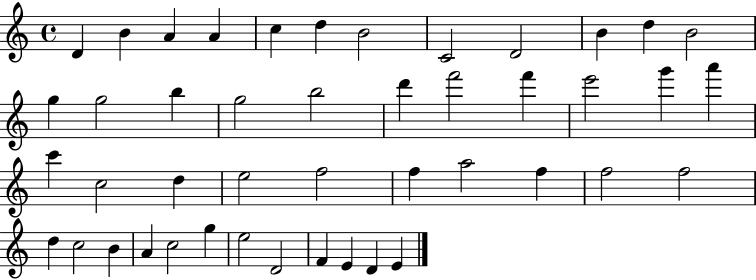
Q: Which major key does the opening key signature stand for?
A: C major